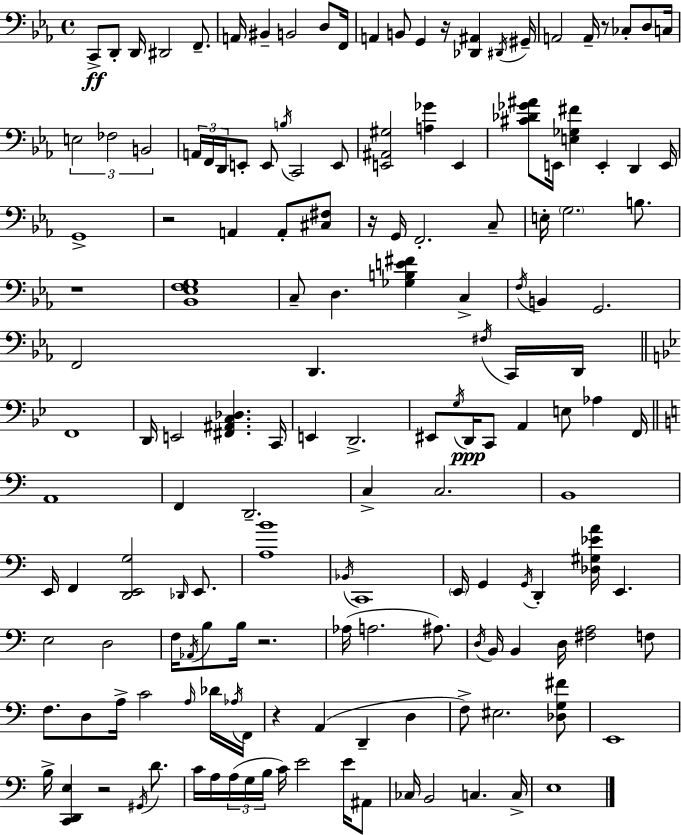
{
  \clef bass
  \time 4/4
  \defaultTimeSignature
  \key ees \major
  c,8->\ff d,8-. d,16 dis,2 f,8.-- | a,16 bis,4-- b,2 d8 f,16 | a,4 b,8 g,4 r16 <des, ais,>4 \acciaccatura { dis,16 } gis,16-- | a,2 a,16-- r8 ces8-. d8 c16 | \break \tuplet 3/2 { e2 fes2 b,2 } | \tuplet 3/2 { a,16 f,16 d,16 } e,8-. e,8 \acciaccatura { b16 } c,2 e,8 | <e, ais, gis>2 <a ges'>4 e,4 | <cis' des' ges' ais'>8 e,16 <e ges fis'>4 e,4-. d,4 e,16 | \break g,1-> | r2 a,4 a,8-. <cis fis>8 | r16 g,16 f,2.-. c8-- | e16-. \parenthesize g2. b8. | \break r1 | <bes, ees f g>1 | c8-- d4. <ges b e' fis'>4 c4-> | \acciaccatura { f16 } b,4 g,2. | \break f,2 d,4. \acciaccatura { fis16 } c,16 d,16 | \bar "||" \break \key g \minor f,1 | d,16 e,2 <fis, ais, c des>4. c,16 | e,4 d,2.-> | eis,8 \acciaccatura { g16 }\ppp d,16 c,8 a,4 e8 aes4 f,16 | \break \bar "||" \break \key a \minor a,1 | f,4 d,2.-- | c4-> c2. | b,1 | \break e,16 f,4 <d, e, g>2 \grace { des,16 } e,8. | <a b'>1 | \acciaccatura { bes,16 } c,1 | \parenthesize e,16 g,4 \acciaccatura { g,16 } d,4-. <des gis ees' a'>16 e,4. | \break e2 d2 | f16 \acciaccatura { aes,16 } b8 b16 r2. | aes16( a2. ais8.) | \acciaccatura { d16 } b,16 b,4 d16 <fis a>2 f8 | \break f8. d8 a16-> c'2 \grace { a16 } des'16 \acciaccatura { aes16 } f,16 | r4 a,4( d,4-- d4 | f8->) eis2. <des g fis'>8 | e,1 | \break b16-> <c, d, e>4 r2 \acciaccatura { gis,16 } d'8. | c'16 a16 \tuplet 3/2 { a16( g16 b16 } c'16) e'2 e'16 ais,8 | ces16 b,2 c4. c16-> | e1 | \break \bar "|."
}